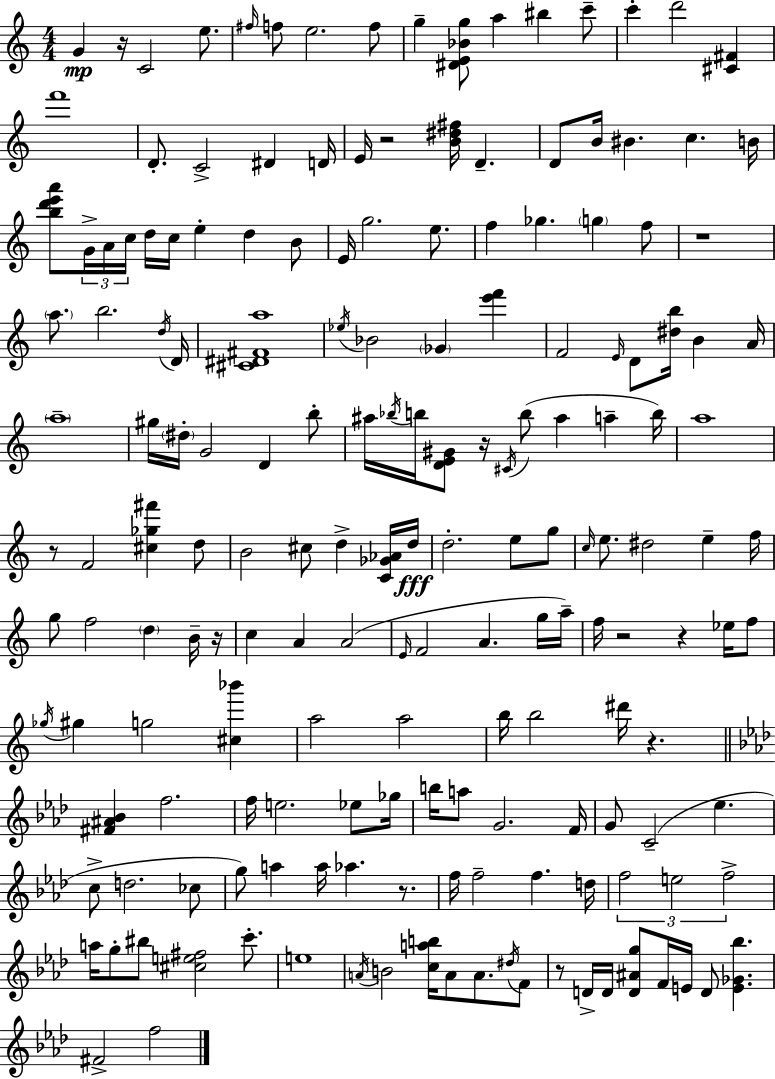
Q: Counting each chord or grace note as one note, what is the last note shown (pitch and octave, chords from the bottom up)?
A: F5